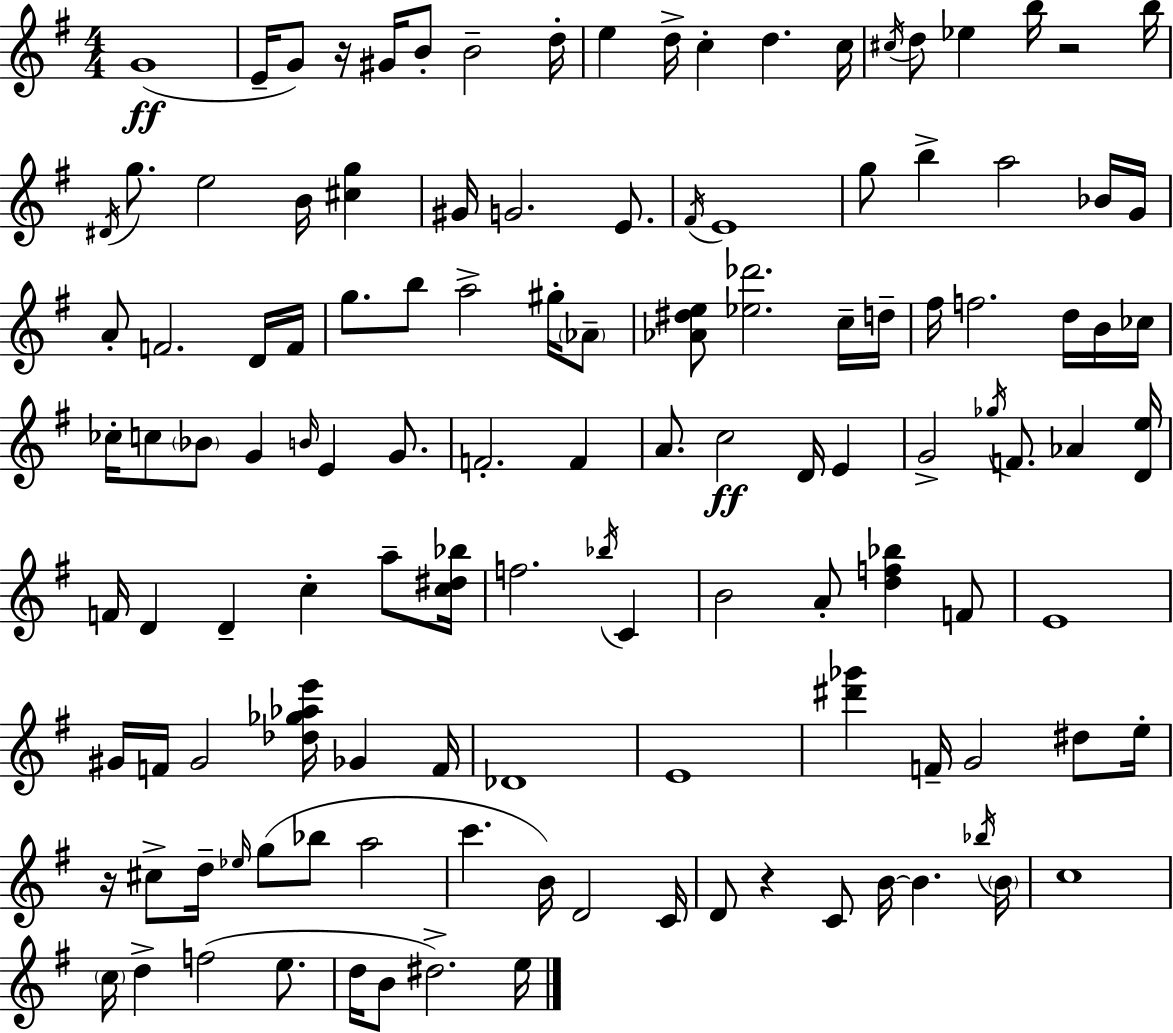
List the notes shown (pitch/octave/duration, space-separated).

G4/w E4/s G4/e R/s G#4/s B4/e B4/h D5/s E5/q D5/s C5/q D5/q. C5/s {C#5/s} D5/e Eb5/q B5/s R/h B5/s {D#4/s} G5/e. E5/h B4/s [C#5,G5]/q G#4/s G4/h. E4/e. {F#4/s} E4/w G5/e B5/q A5/h Bb4/s G4/s A4/e F4/h. D4/s F4/s G5/e. B5/e A5/h G#5/s Ab4/e [Ab4,D#5,E5]/e [Eb5,Db6]/h. C5/s D5/s F#5/s F5/h. D5/s B4/s Cb5/s Cb5/s C5/e Bb4/e G4/q {B4/s} E4/q G4/e. F4/h. F4/q A4/e. C5/h D4/s E4/q G4/h {Gb5/s} F4/e. Ab4/q [D4,E5]/s F4/s D4/q D4/q C5/q A5/e [C5,D#5,Bb5]/s F5/h. {Bb5/s} C4/q B4/h A4/e [D5,F5,Bb5]/q F4/e E4/w G#4/s F4/s G#4/h [Db5,Gb5,Ab5,E6]/s Gb4/q F4/s Db4/w E4/w [D#6,Gb6]/q F4/s G4/h D#5/e E5/s R/s C#5/e D5/s {Eb5/s} G5/e Bb5/e A5/h C6/q. B4/s D4/h C4/s D4/e R/q C4/e B4/s B4/q. {Bb5/s} B4/s C5/w C5/s D5/q F5/h E5/e. D5/s B4/e D#5/h. E5/s